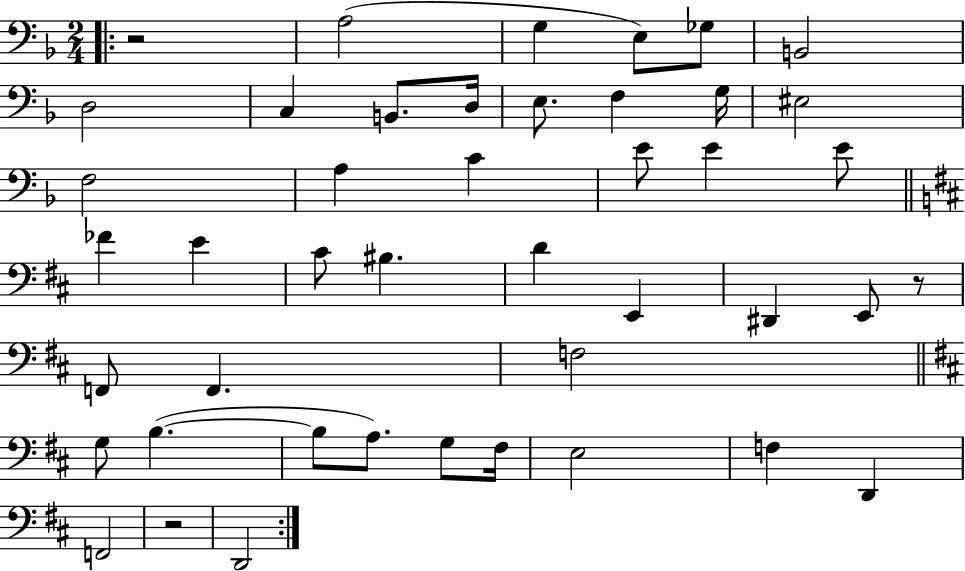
{
  \clef bass
  \numericTimeSignature
  \time 2/4
  \key f \major
  \repeat volta 2 { \bar ".|:" r2 | a2( | g4 e8) ges8 | b,2 | \break d2 | c4 b,8. d16 | e8. f4 g16 | eis2 | \break f2 | a4 c'4 | e'8 e'4 e'8 | \bar "||" \break \key b \minor fes'4 e'4 | cis'8 bis4. | d'4 e,4 | dis,4 e,8 r8 | \break f,8 f,4. | f2 | \bar "||" \break \key d \major g8 b4.~( | b8 a8.) g8 fis16 | e2 | f4 d,4 | \break f,2 | r2 | d,2 | }
}